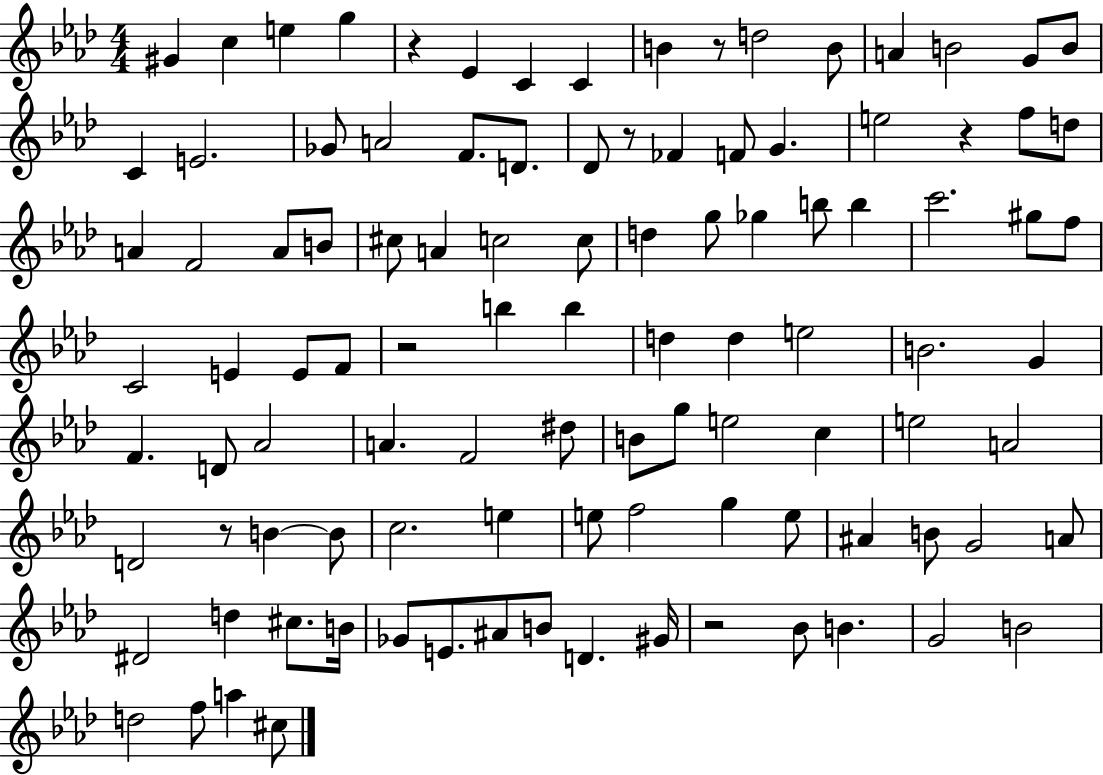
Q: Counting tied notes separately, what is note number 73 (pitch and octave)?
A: F5